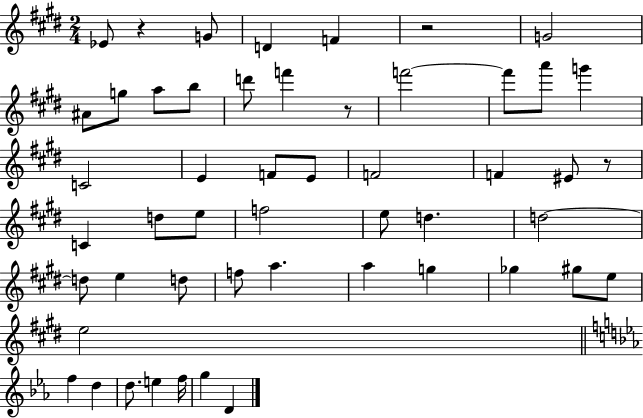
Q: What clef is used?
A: treble